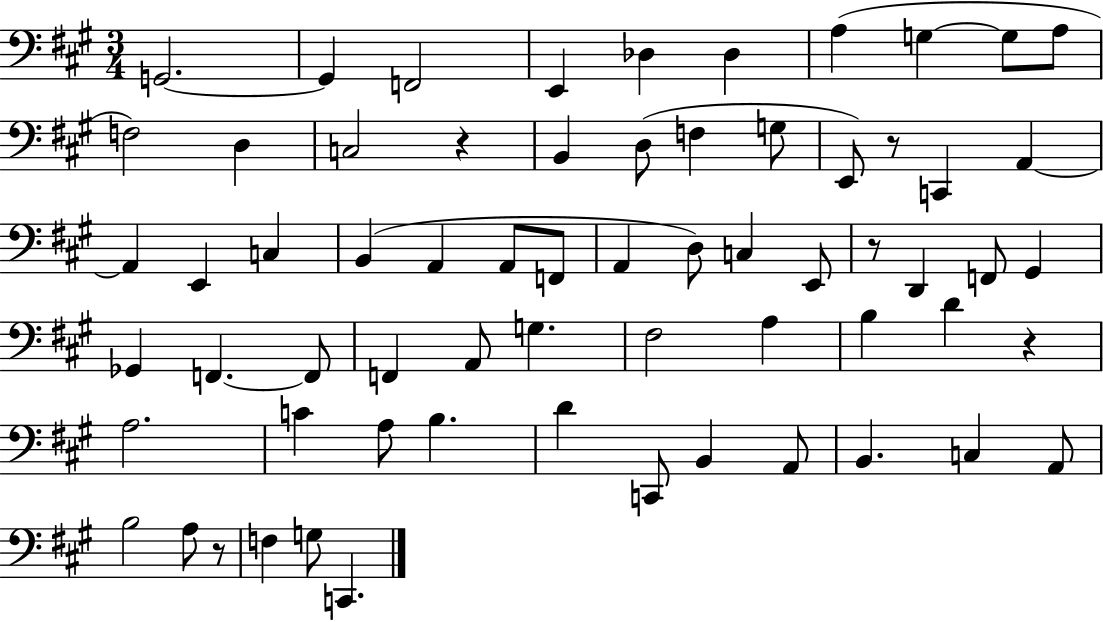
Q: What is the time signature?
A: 3/4